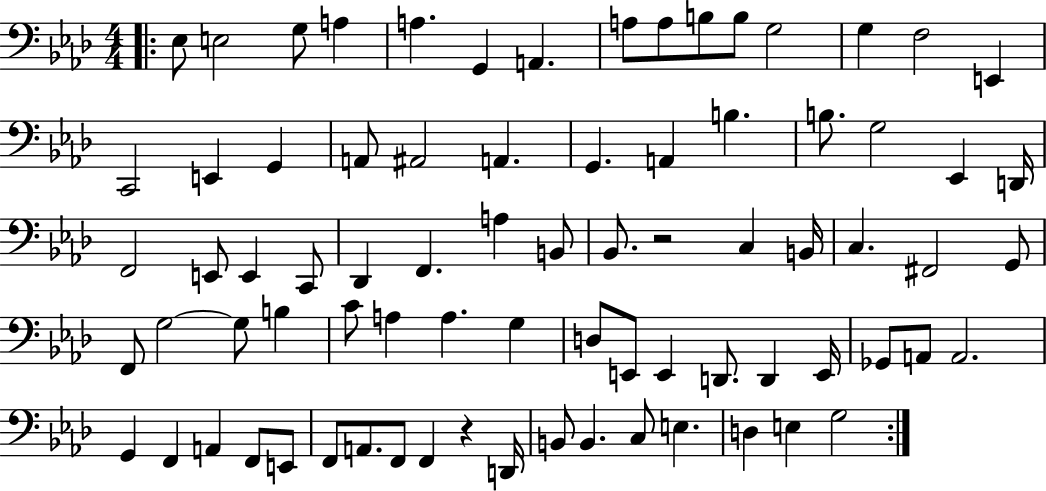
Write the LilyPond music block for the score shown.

{
  \clef bass
  \numericTimeSignature
  \time 4/4
  \key aes \major
  \repeat volta 2 { \bar ".|:" ees8 e2 g8 a4 | a4. g,4 a,4. | a8 a8 b8 b8 g2 | g4 f2 e,4 | \break c,2 e,4 g,4 | a,8 ais,2 a,4. | g,4. a,4 b4. | b8. g2 ees,4 d,16 | \break f,2 e,8 e,4 c,8 | des,4 f,4. a4 b,8 | bes,8. r2 c4 b,16 | c4. fis,2 g,8 | \break f,8 g2~ g8 b4 | c'8 a4 a4. g4 | d8 e,8 e,4 d,8. d,4 e,16 | ges,8 a,8 a,2. | \break g,4 f,4 a,4 f,8 e,8 | f,8 a,8. f,8 f,4 r4 d,16 | b,8 b,4. c8 e4. | d4 e4 g2 | \break }
}